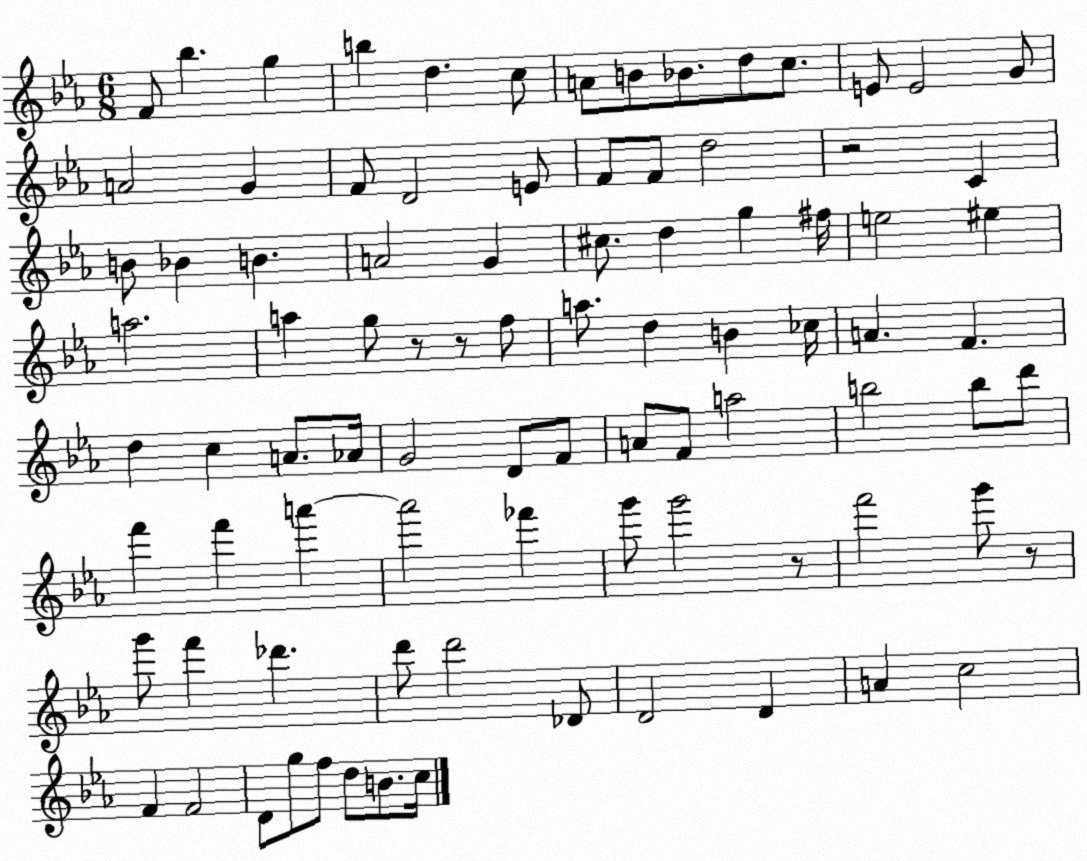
X:1
T:
M:6/8
L:1/8
K:Eb
F b3 g2 | =b2 d3 c | =A =B _B3/2 d c3/2 | =E =E4 G |
=A4 G2 | F D4 =E | F F d4 | z4 C2 |
=B _B2 =B3 | =A4 G2 | ^c3/2 d2 g2 ^f/2 | =e4 ^e2 |
=a6 | =a2 g z z f | =a3/2 d2 =B2 _c/2 | =A3 F3 |
d2 c2 =A3/2 _A/2 | G4 D F | =A F =a4 | =b4 =b d' |
f'2 f'2 =a'2- | =a'4 _f'2 | g' g'4 z | f'4 g' z |
g' f'2 _d'3 | d' d'4 _D | D4 D2 | =A2 c4 |
F2 F4 | D g f d =B3/2 c/2 |]